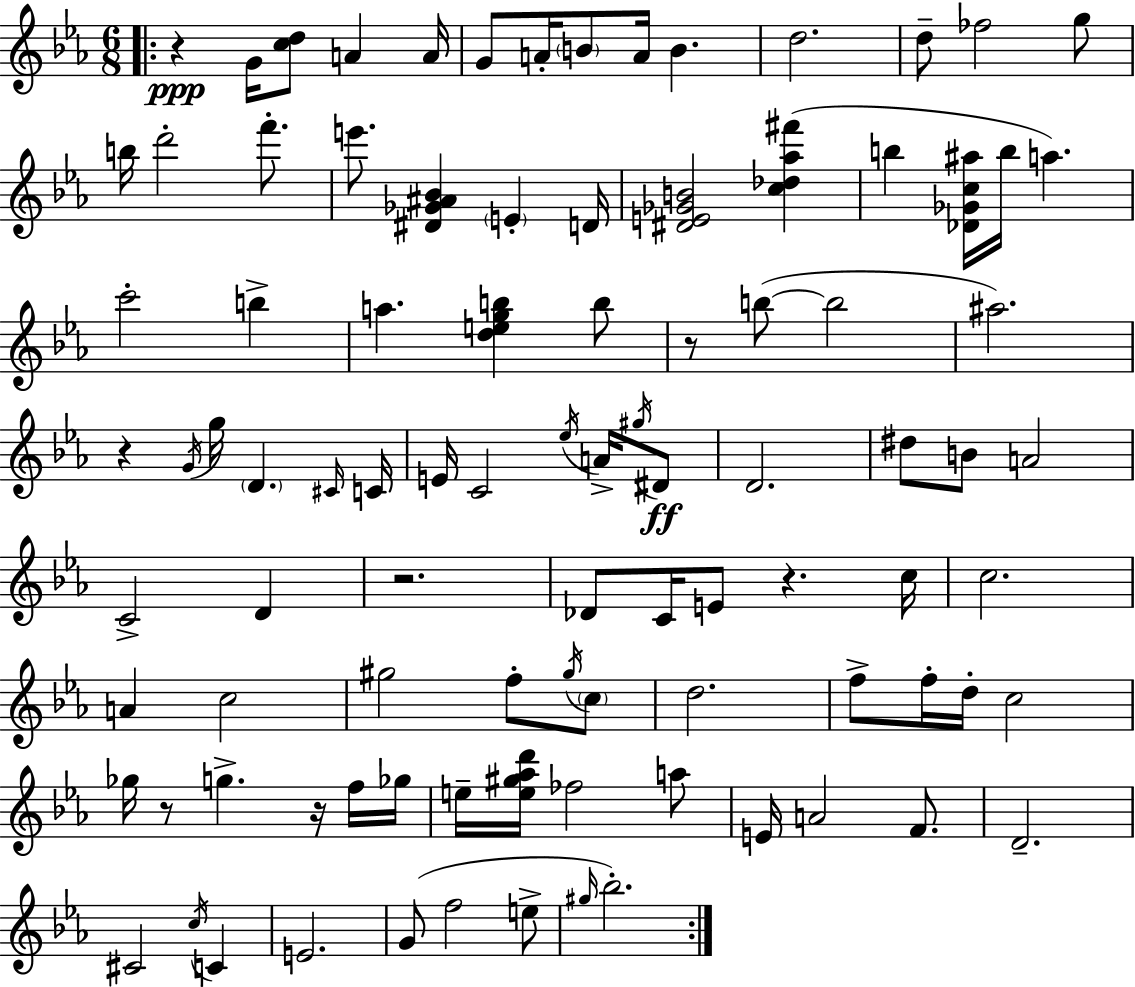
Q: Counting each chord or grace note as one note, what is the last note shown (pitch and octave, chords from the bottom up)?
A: Bb5